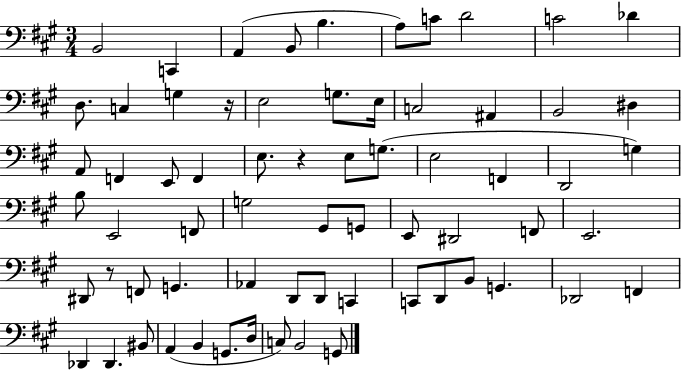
X:1
T:
M:3/4
L:1/8
K:A clef=bass
B,,4 =C,,2 | (A,,2 B,, B,3 | A,) =C D4 | =C4 _D2 |
D,3/2 =C,2 =G,2 z/2 | E,4 =G,3/2 E,/2 | =C,4 ^A,,2 | B,,4 ^D,2 |
A,, =F,,2 E,, =F,,2 | E,3/2 z2 E, (=G,3/2 | E,4 =F,,2 | D,,4 =G,2) |
B, E,,4 =F,, | =G,4 ^G,, =G,, | E,, ^D,,4 =F,, | E,,6 |
^D,, z =F,, =G,,3 | _A,,2 D,, D,, =C,,2 | =C,, D,, B,, =G,,3 | _D,,4 =F,,2 |
_D,,2 _D,,3 ^B,, | (A,,2 B,,2 =G,,3/2 D,/2 | =C,) B,,4 =G,, |]